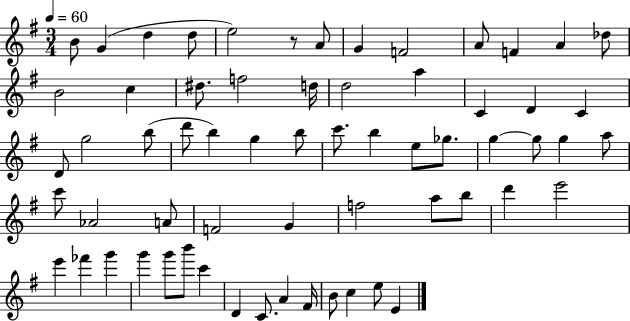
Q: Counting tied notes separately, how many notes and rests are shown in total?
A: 63